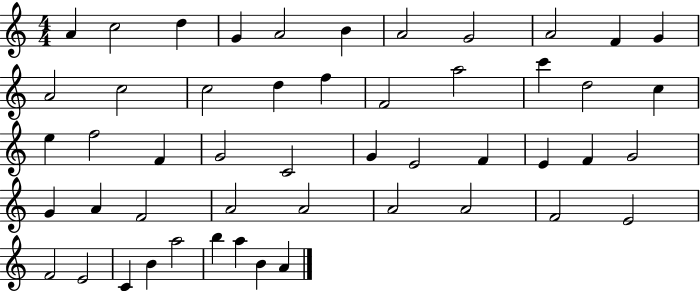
A4/q C5/h D5/q G4/q A4/h B4/q A4/h G4/h A4/h F4/q G4/q A4/h C5/h C5/h D5/q F5/q F4/h A5/h C6/q D5/h C5/q E5/q F5/h F4/q G4/h C4/h G4/q E4/h F4/q E4/q F4/q G4/h G4/q A4/q F4/h A4/h A4/h A4/h A4/h F4/h E4/h F4/h E4/h C4/q B4/q A5/h B5/q A5/q B4/q A4/q